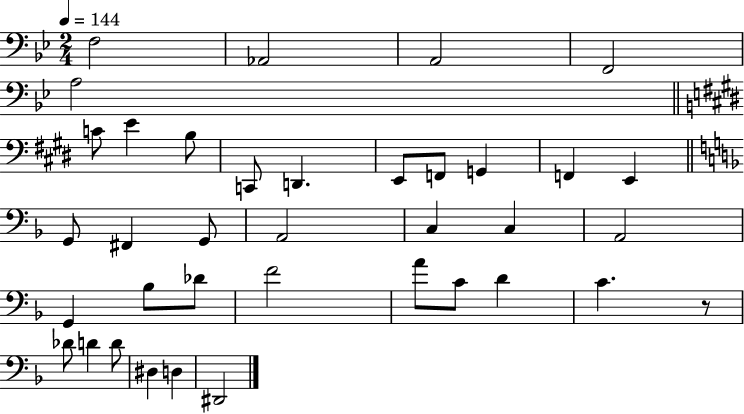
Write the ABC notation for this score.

X:1
T:
M:2/4
L:1/8
Q:1/4=144
K:Bb clef=bass
F,4 | _A,,4 | A,,4 | F,,4 |
A,4 ||
K:E clef=bass
=C E2 B, | =C,, =D,,3 | E,, =F,, =G,,2 | =F,,2 E,,2 ||
K:F clef=bass
G,, ^F,,2 G,, | A,,4 | C,2 C,2 | A,,4 |
G,,2 B, _D | F4 | A C D2 | C3 z |
_D =D2 =D | ^D,2 =D,2 | ^D,,4 |]